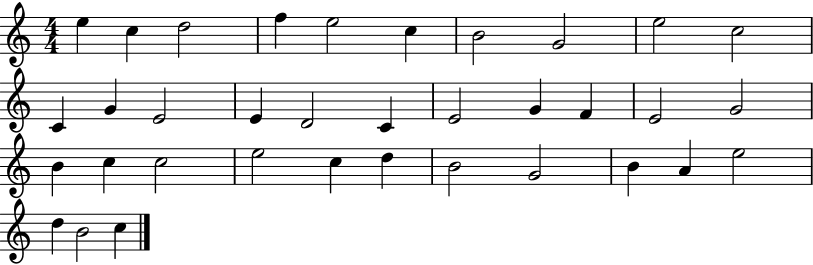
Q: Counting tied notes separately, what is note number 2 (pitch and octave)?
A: C5